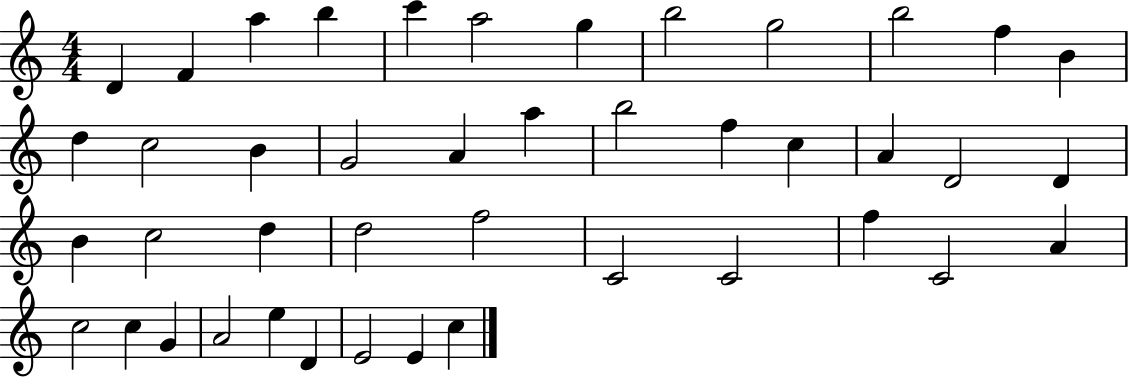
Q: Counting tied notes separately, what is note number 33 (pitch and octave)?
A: C4